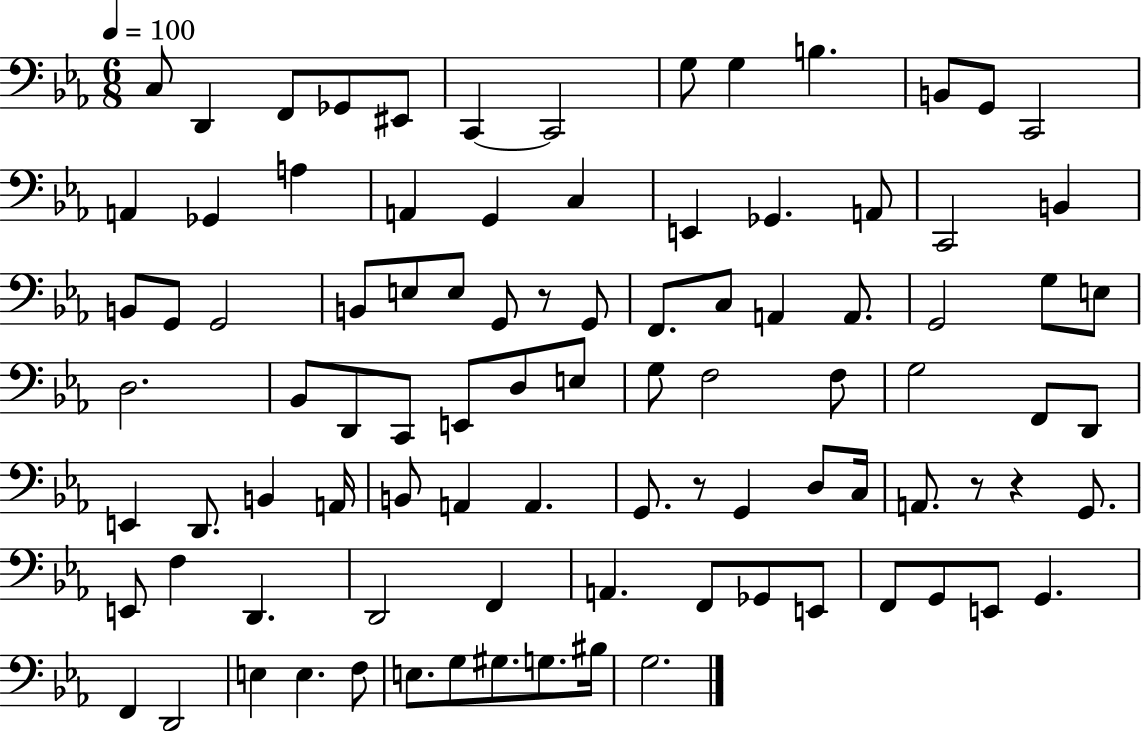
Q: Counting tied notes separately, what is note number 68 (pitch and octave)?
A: D2